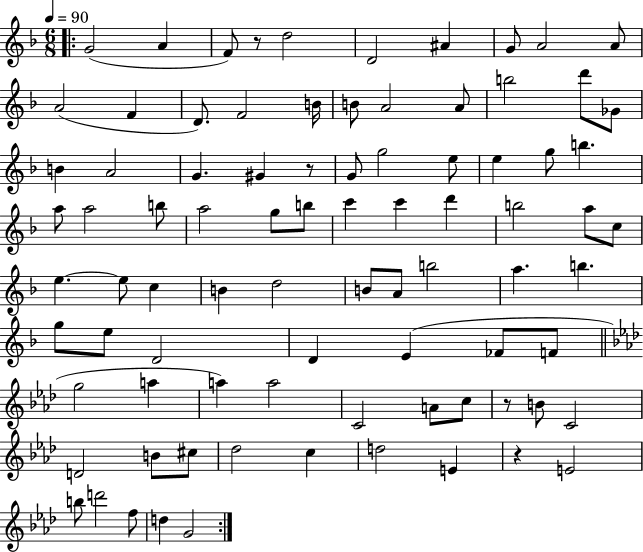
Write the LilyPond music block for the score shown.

{
  \clef treble
  \numericTimeSignature
  \time 6/8
  \key f \major
  \tempo 4 = 90
  \repeat volta 2 { \bar ".|:" g'2( a'4 | f'8) r8 d''2 | d'2 ais'4 | g'8 a'2 a'8 | \break a'2( f'4 | d'8.) f'2 b'16 | b'8 a'2 a'8 | b''2 d'''8 ges'8 | \break b'4 a'2 | g'4. gis'4 r8 | g'8 g''2 e''8 | e''4 g''8 b''4. | \break a''8 a''2 b''8 | a''2 g''8 b''8 | c'''4 c'''4 d'''4 | b''2 a''8 c''8 | \break e''4.~ e''8 c''4 | b'4 d''2 | b'8 a'8 b''2 | a''4. b''4. | \break g''8 e''8 d'2 | d'4 e'4( fes'8 f'8 | \bar "||" \break \key f \minor g''2 a''4 | a''4) a''2 | c'2 a'8 c''8 | r8 b'8 c'2 | \break d'2 b'8 cis''8 | des''2 c''4 | d''2 e'4 | r4 e'2 | \break b''8 d'''2 f''8 | d''4 g'2 | }
}